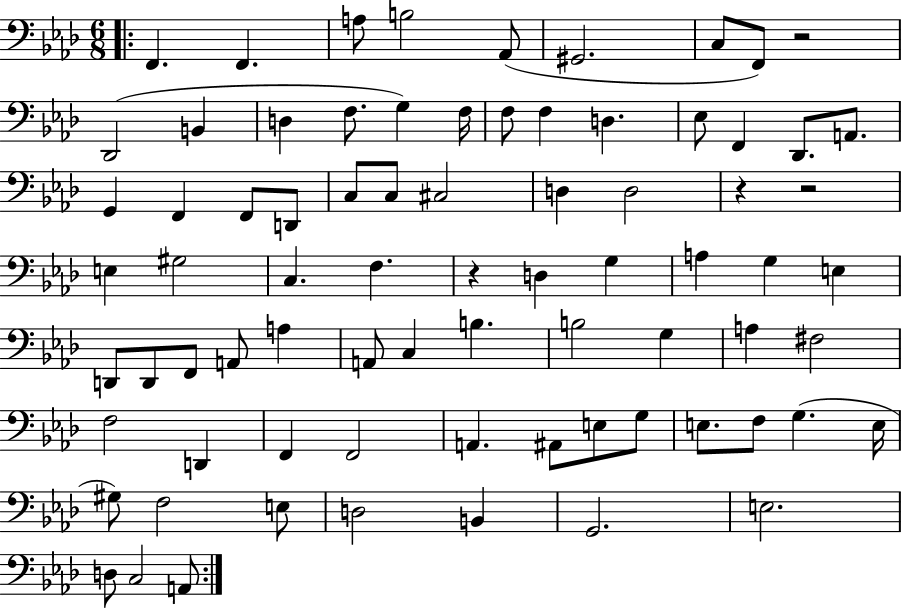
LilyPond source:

{
  \clef bass
  \numericTimeSignature
  \time 6/8
  \key aes \major
  \repeat volta 2 { \bar ".|:" f,4. f,4. | a8 b2 aes,8( | gis,2. | c8 f,8) r2 | \break des,2( b,4 | d4 f8. g4) f16 | f8 f4 d4. | ees8 f,4 des,8. a,8. | \break g,4 f,4 f,8 d,8 | c8 c8 cis2 | d4 d2 | r4 r2 | \break e4 gis2 | c4. f4. | r4 d4 g4 | a4 g4 e4 | \break d,8 d,8 f,8 a,8 a4 | a,8 c4 b4. | b2 g4 | a4 fis2 | \break f2 d,4 | f,4 f,2 | a,4. ais,8 e8 g8 | e8. f8 g4.( e16 | \break gis8) f2 e8 | d2 b,4 | g,2. | e2. | \break d8 c2 a,8 | }
}